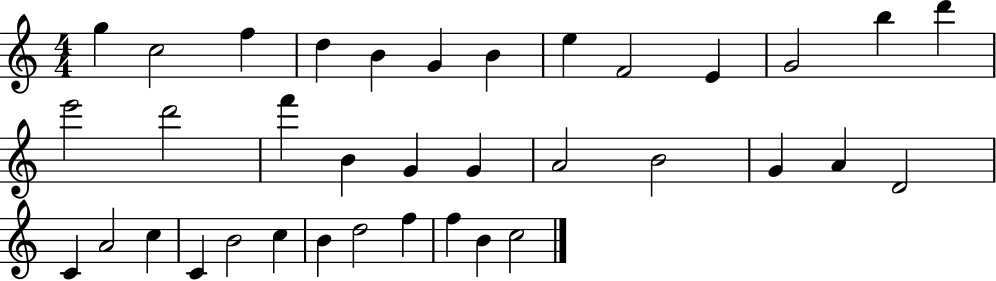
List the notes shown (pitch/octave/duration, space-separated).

G5/q C5/h F5/q D5/q B4/q G4/q B4/q E5/q F4/h E4/q G4/h B5/q D6/q E6/h D6/h F6/q B4/q G4/q G4/q A4/h B4/h G4/q A4/q D4/h C4/q A4/h C5/q C4/q B4/h C5/q B4/q D5/h F5/q F5/q B4/q C5/h